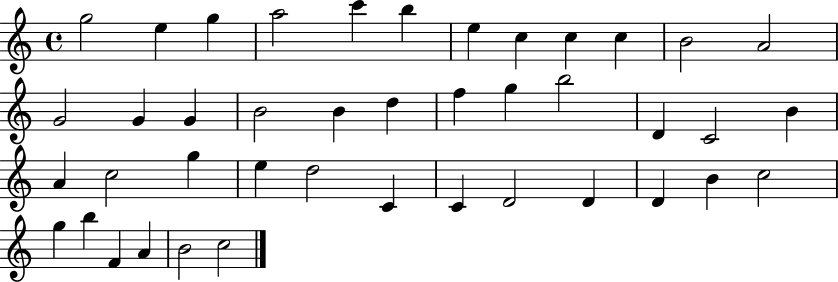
{
  \clef treble
  \time 4/4
  \defaultTimeSignature
  \key c \major
  g''2 e''4 g''4 | a''2 c'''4 b''4 | e''4 c''4 c''4 c''4 | b'2 a'2 | \break g'2 g'4 g'4 | b'2 b'4 d''4 | f''4 g''4 b''2 | d'4 c'2 b'4 | \break a'4 c''2 g''4 | e''4 d''2 c'4 | c'4 d'2 d'4 | d'4 b'4 c''2 | \break g''4 b''4 f'4 a'4 | b'2 c''2 | \bar "|."
}